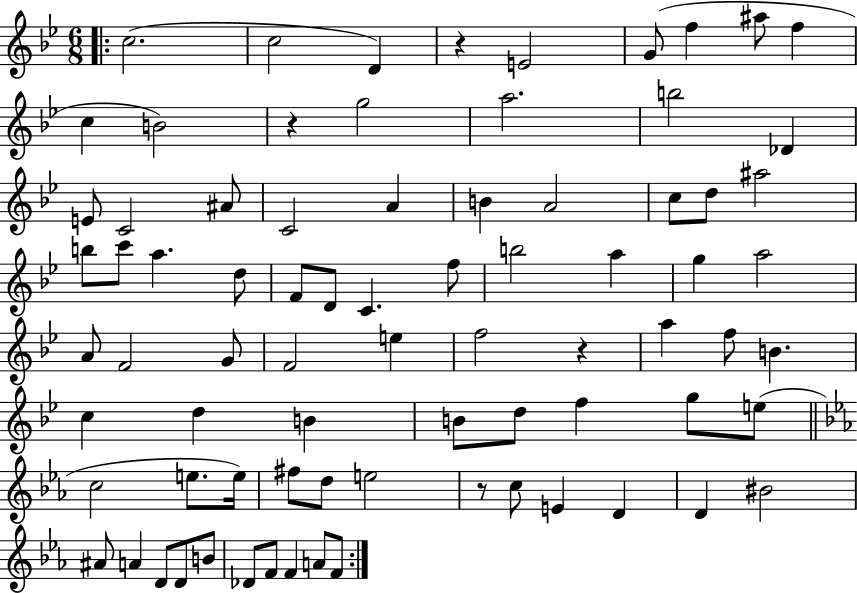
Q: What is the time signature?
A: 6/8